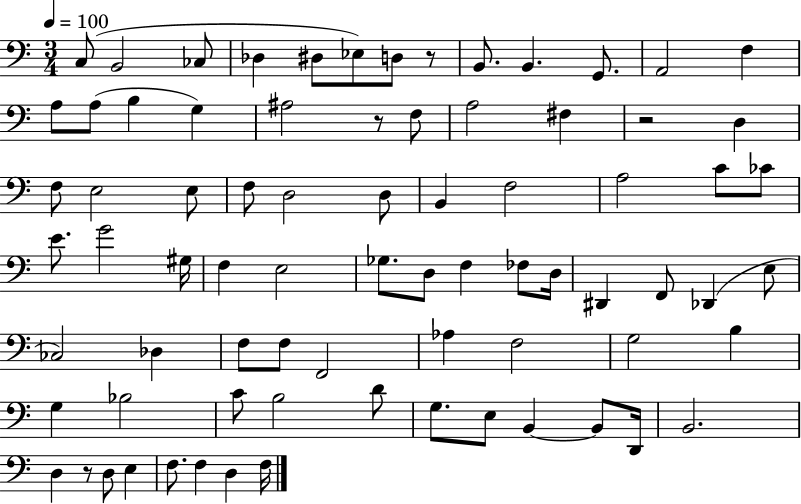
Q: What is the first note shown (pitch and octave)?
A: C3